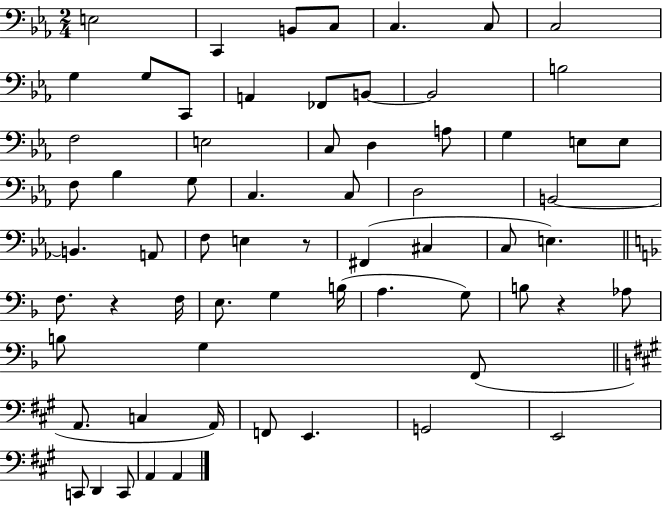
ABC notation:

X:1
T:
M:2/4
L:1/8
K:Eb clef=bass
=E,4 | C,,2 =B,, C, | C,3 C, | C,4 |
G,2 G, C,, | =A,,2 _F,, =B,,- | =B,,4 | =B,4 |
F,4 | =E,4 | C, D,2 =A, | G,2 =E, =E, |
F, B,2 G, | C,3 C, | D,4 | =B,,4- |
=B,,3 =A,, | F, =E,2 z | (^F,,2 ^C,2 | C, =E,3) ||
K:Dm clef=bass
F,3/2 z2 F,/2 | E,3/2 G,2 (=B,/2 | A,3 G,) | =B, z2 _A, |
=B, G,2 (F,, ||
K:A clef=bass
A,,3/2 =C,2 A,,/2) | =F,, E,,3 | =G,,4 | E,,4 |
=C,, D,,2 =C,, | A,,2 A,,2 |]